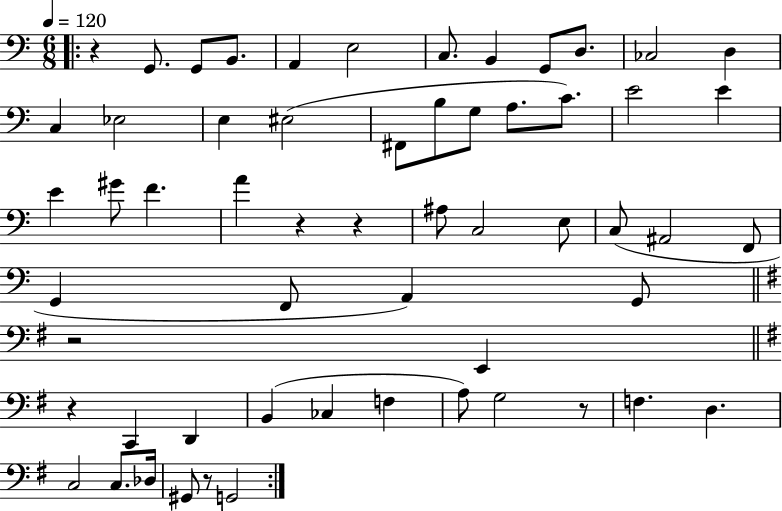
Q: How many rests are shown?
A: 7